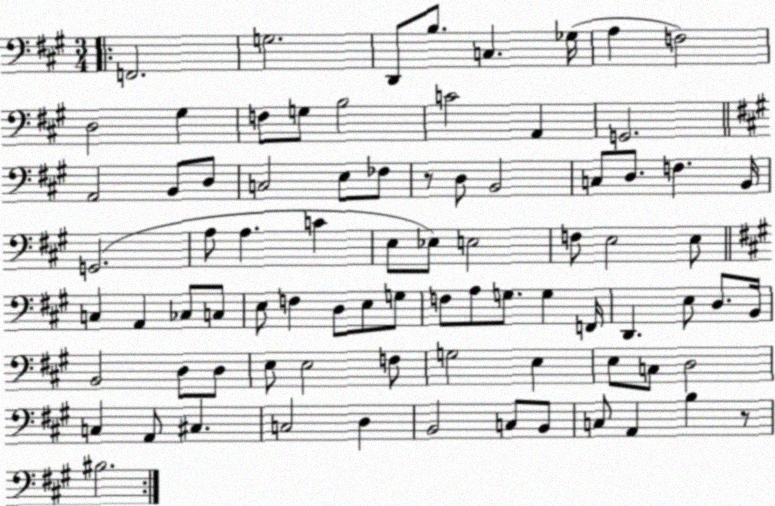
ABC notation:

X:1
T:
M:3/4
L:1/8
K:A clef=bass
|: =F,,6 | =G,6 | D,, B,3/2 =C,3 (_G,/2 | A,2 =F,4) |
D,4 G,2 | =F, =G, B,4 | =C4 A,,2 | =G,,6 ||
K:A clef=bass
A,,4 B,, D, | =C,4 E, _F, | z D, B,,4 | =C, D,3/2 =F,3 B,,/2 |
(=G,,6 | A, A,3 =C2 | E, _E,) =E,4 | =F, E,4 E, ||
K:A clef=bass
=C,2 A,,2 _C, =C, | E, =F,2 D, E, =G, | =F, A, =G,3/2 =G,2 =F,,/2 | D,,3 E, D,3/2 B,,/2 |
B,,4 D, D, | E, E,4 =F, | =G,4 E,2 | E, =C, D,4 |
=C,2 A,, ^C,3 | =C,4 D,2 | B,,4 =C, B,, | =C, A,,2 B,2 z |
^B,6 :|